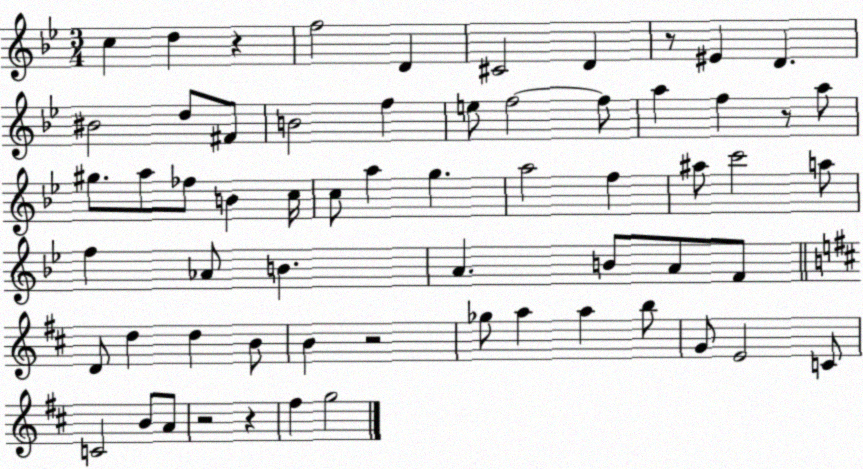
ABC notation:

X:1
T:
M:3/4
L:1/8
K:Bb
c2 d2 z2 | f4 D2 | ^C4 D2 | z ^E2 D3 |
^B4 d ^F | =B4 f2 | =e f4- f | a2 f2 z a |
^g3/2 a _f =B2 c/2 | c a2 g3 | a4 f2 | ^a c'4 =a |
f2 _A =B3 | A3 =B A F ||
K:D
D d2 d2 B | B2 z4 | _g a2 a2 b | G E4 =C |
=C4 B A | z4 z2 | f2 g4 |]